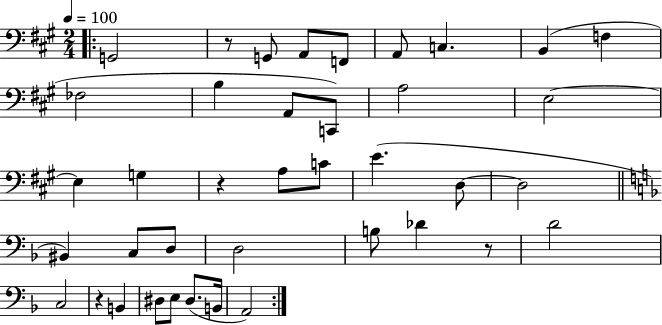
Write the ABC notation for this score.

X:1
T:
M:2/4
L:1/8
Q:1/4=100
K:A clef=bass
|: =G,,4 | z =G,, A,, =F,, | A,, =C,3 | (B,,2 =F,2 |
_F,4 | B,2 A,, =C,,) | A,4 | E,4- |
E,2 =G,2 | z2 A, =C | (E3 D,- | D,4 ||
K:F clef=bass
^B,,2) C, D, | D,4 | =B, _D2 z | D4 |
C,4 | z2 =B,,2 | ^D, E, (^D,3/2 =B,,/2 | A,,4) :|